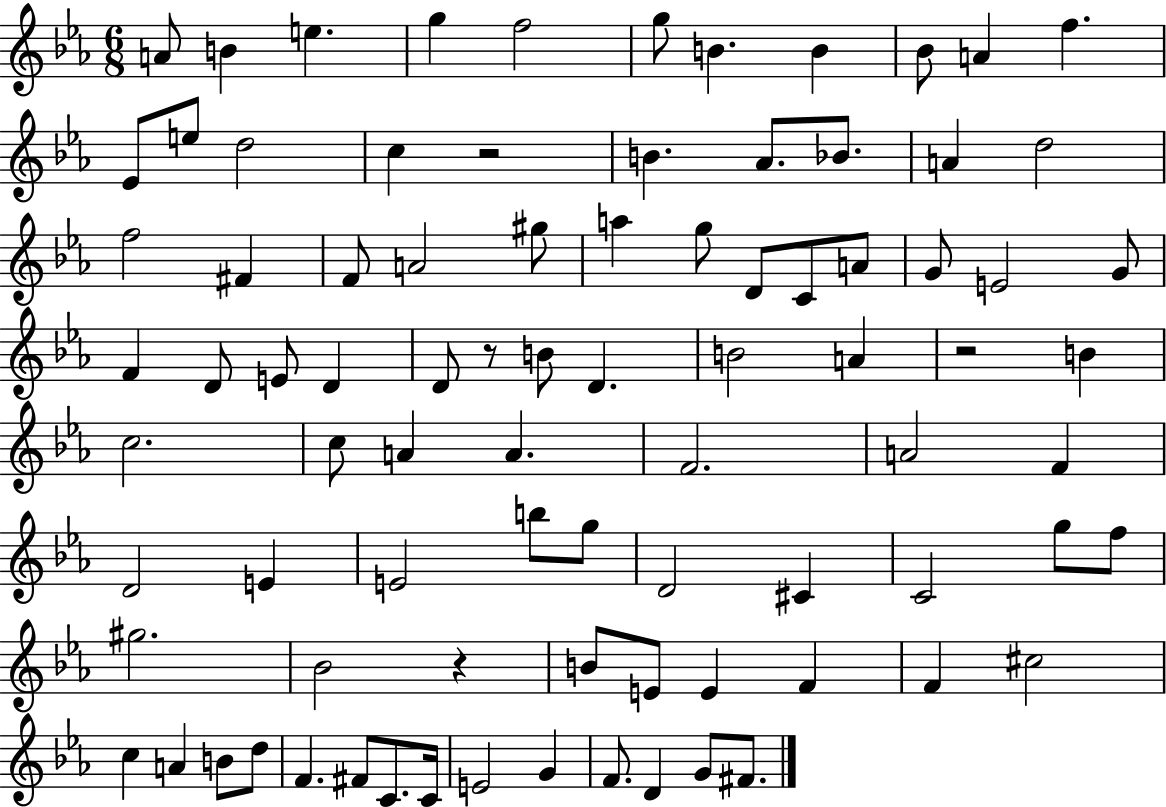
{
  \clef treble
  \numericTimeSignature
  \time 6/8
  \key ees \major
  a'8 b'4 e''4. | g''4 f''2 | g''8 b'4. b'4 | bes'8 a'4 f''4. | \break ees'8 e''8 d''2 | c''4 r2 | b'4. aes'8. bes'8. | a'4 d''2 | \break f''2 fis'4 | f'8 a'2 gis''8 | a''4 g''8 d'8 c'8 a'8 | g'8 e'2 g'8 | \break f'4 d'8 e'8 d'4 | d'8 r8 b'8 d'4. | b'2 a'4 | r2 b'4 | \break c''2. | c''8 a'4 a'4. | f'2. | a'2 f'4 | \break d'2 e'4 | e'2 b''8 g''8 | d'2 cis'4 | c'2 g''8 f''8 | \break gis''2. | bes'2 r4 | b'8 e'8 e'4 f'4 | f'4 cis''2 | \break c''4 a'4 b'8 d''8 | f'4. fis'8 c'8. c'16 | e'2 g'4 | f'8. d'4 g'8 fis'8. | \break \bar "|."
}